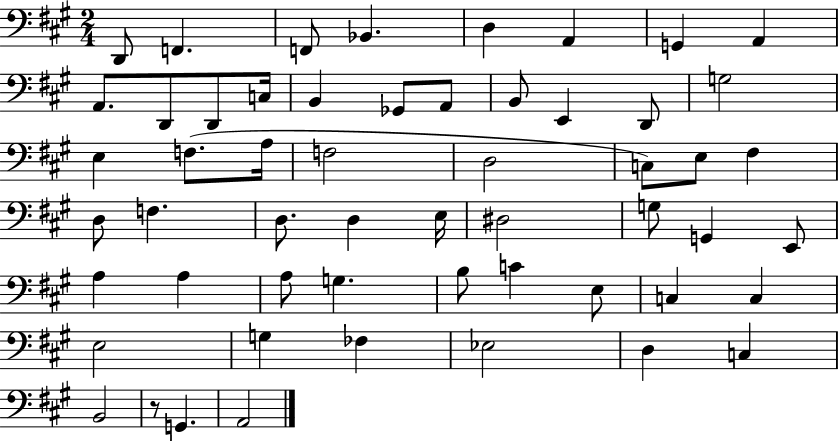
{
  \clef bass
  \numericTimeSignature
  \time 2/4
  \key a \major
  d,8 f,4. | f,8 bes,4. | d4 a,4 | g,4 a,4 | \break a,8. d,8 d,8 c16 | b,4 ges,8 a,8 | b,8 e,4 d,8 | g2 | \break e4 f8.( a16 | f2 | d2 | c8) e8 fis4 | \break d8 f4. | d8. d4 e16 | dis2 | g8 g,4 e,8 | \break a4 a4 | a8 g4. | b8 c'4 e8 | c4 c4 | \break e2 | g4 fes4 | ees2 | d4 c4 | \break b,2 | r8 g,4. | a,2 | \bar "|."
}